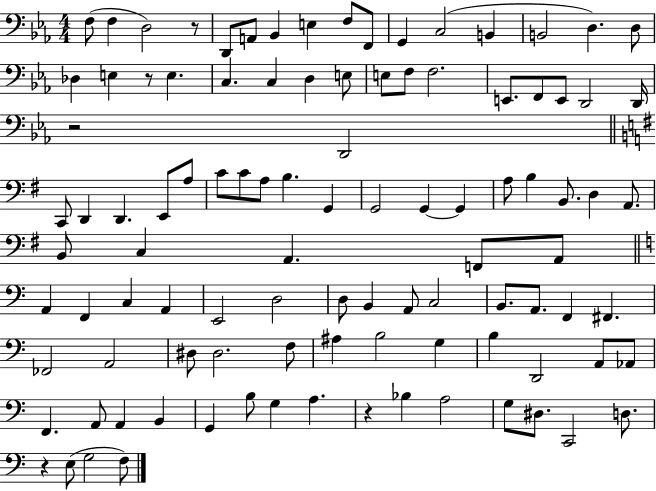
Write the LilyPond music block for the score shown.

{
  \clef bass
  \numericTimeSignature
  \time 4/4
  \key ees \major
  f8( f4 d2) r8 | d,8 a,8 bes,4 e4 f8 f,8 | g,4 c2( b,4 | b,2 d4.) d8 | \break des4 e4 r8 e4. | c4. c4 d4 e8 | e8 f8 f2. | e,8. f,8 e,8 d,2 d,16 | \break r2 d,2 | \bar "||" \break \key e \minor c,8 d,4 d,4. e,8 a8 | c'8 c'8 a8 b4. g,4 | g,2 g,4~ g,4 | a8 b4 b,8. d4 a,8. | \break b,8 c4 a,4. f,8 a,8 | \bar "||" \break \key a \minor a,4 f,4 c4 a,4 | e,2 d2 | d8 b,4 a,8 c2 | b,8. a,8. f,4 fis,4. | \break fes,2 a,2 | dis8 dis2. f8 | ais4 b2 g4 | b4 d,2 a,8 aes,8 | \break f,4. a,8 a,4 b,4 | g,4 b8 g4 a4. | r4 bes4 a2 | g8 dis8. c,2 d8. | \break r4 e8( g2 f8) | \bar "|."
}